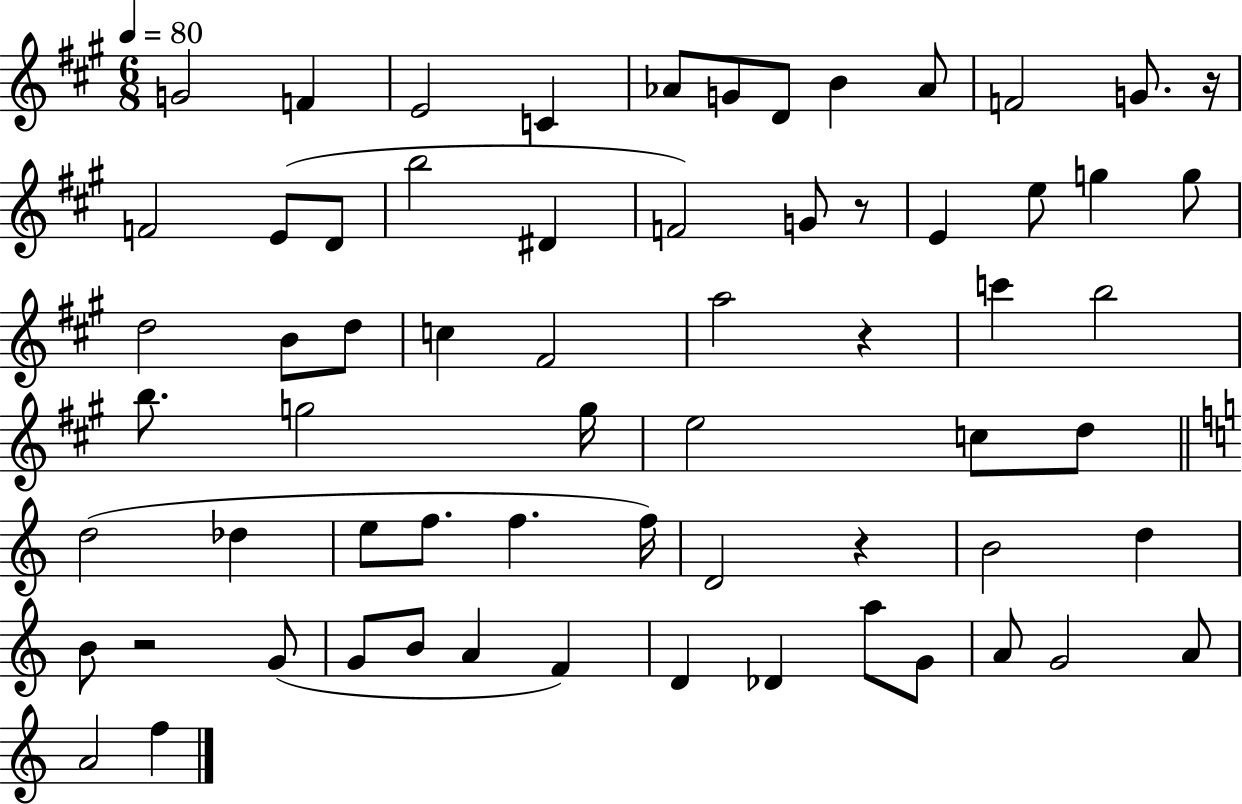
X:1
T:
M:6/8
L:1/8
Q:1/4=80
K:A
=G4 =F2 | E4 =C2 | _A =G D B2 _A | =F4 =G3/2 z/2 |
=F4 (E D | b4 ^D2 | =F4) =G z | E2 e =g2 =g |
d4 B d | =c2 F4 | a4 z2 | =c'2 b4 |
b3/2 =g4 =g/2 | e4 =c d ||
K:Am
(d4 _d2 | e f3/2 f3 f/2) | D4 z2 | B4 d2 |
B z4 (G | G B A2 F2) | D2 _D2 a G | A G4 A |
A4 f2 |]